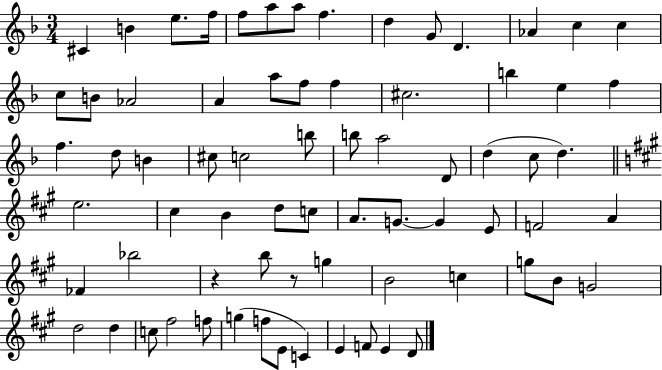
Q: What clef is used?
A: treble